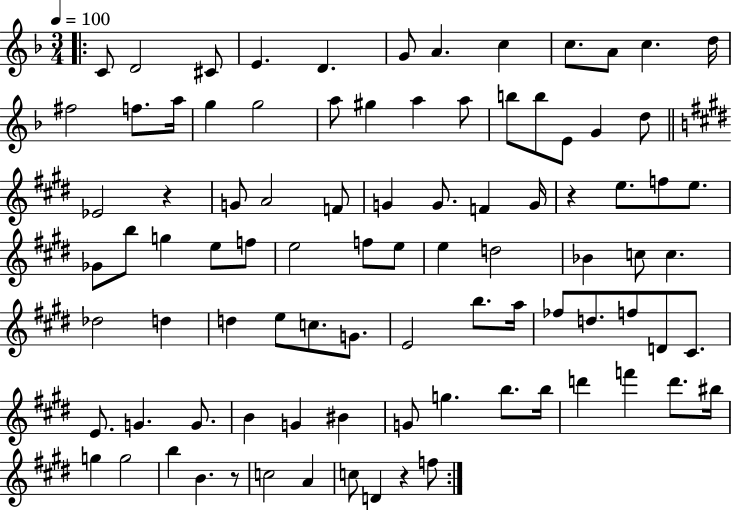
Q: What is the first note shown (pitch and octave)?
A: C4